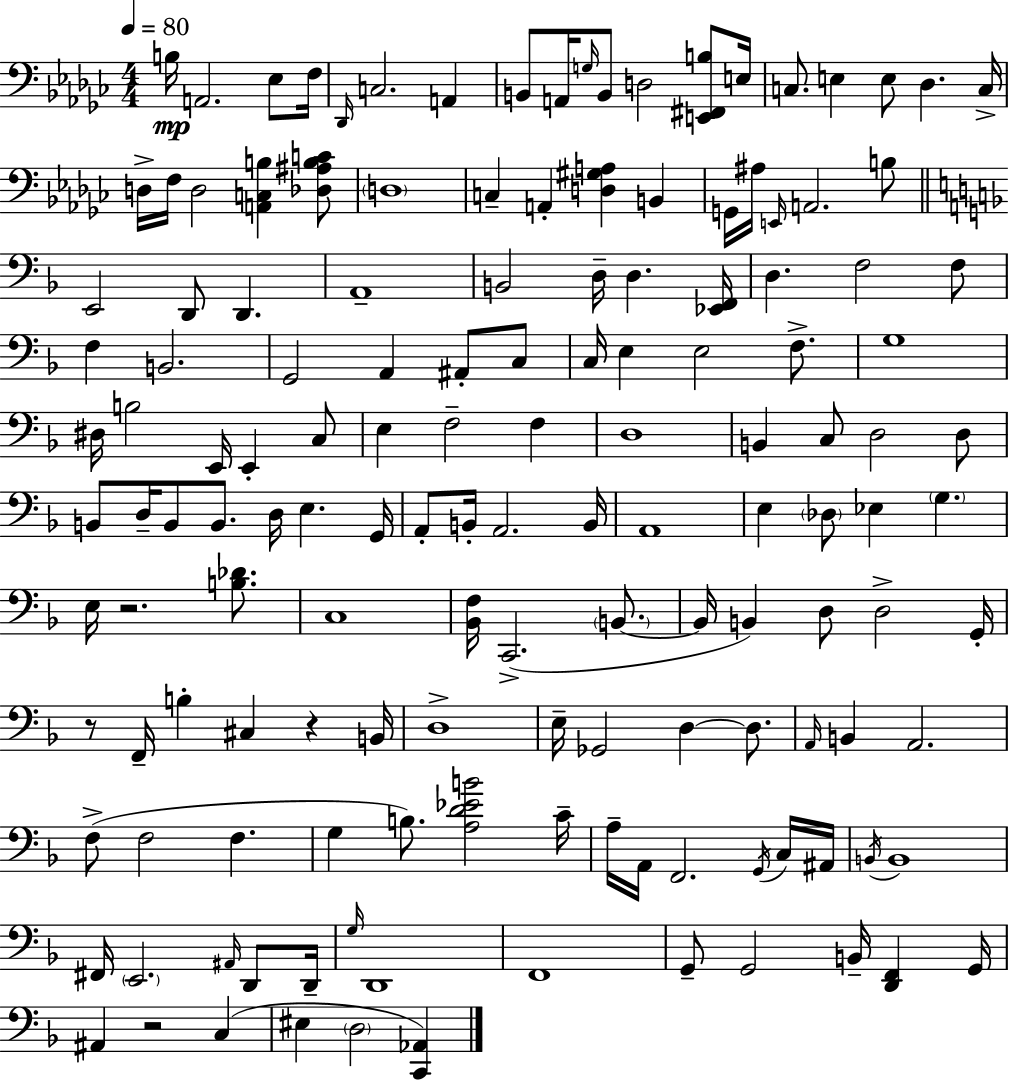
{
  \clef bass
  \numericTimeSignature
  \time 4/4
  \key ees \minor
  \tempo 4 = 80
  b16\mp a,2. ees8 f16 | \grace { des,16 } c2. a,4 | b,8 a,16 \grace { g16 } b,8 d2 <e, fis, b>8 e16 | c8. e4 e8 des4. c16-> | \break d16-> f16 d2 <a, c b>4 <des ais b c'>8 | \parenthesize d1 | c4-- a,4-. <d gis a>4 b,4 | g,16 ais16 \grace { e,16 } a,2. b8 | \break \bar "||" \break \key f \major e,2 d,8 d,4. | a,1-- | b,2 d16-- d4. <ees, f,>16 | d4. f2 f8 | \break f4 b,2. | g,2 a,4 ais,8-. c8 | c16 e4 e2 f8.-> | g1 | \break dis16 b2 e,16 e,4-. c8 | e4 f2-- f4 | d1 | b,4 c8 d2 d8 | \break b,8 d16-- b,8 b,8. d16 e4. g,16 | a,8-. b,16-. a,2. b,16 | a,1 | e4 \parenthesize des8 ees4 \parenthesize g4. | \break e16 r2. <b des'>8. | c1 | <bes, f>16 c,2.->( \parenthesize b,8.~ | b,16 b,4) d8 d2-> g,16-. | \break r8 f,16-- b4-. cis4 r4 b,16 | d1-> | e16-- ges,2 d4~ d8. | \grace { a,16 } b,4 a,2. | \break f8->( f2 f4. | g4 b8.) <a d' ees' b'>2 c'16-- | a16-- a,16 f,2. \acciaccatura { g,16 } c16 ais,16 | \acciaccatura { b,16 } b,1 | \break fis,16 \parenthesize e,2. \grace { ais,16 } d,8 d,16-- | \grace { g16 } d,1 | f,1 | g,8-- g,2 b,16-- <d, f,>4 g,16 | \break ais,4 r2 c4( | eis4 \parenthesize d2 <c, aes,>4) | \bar "|."
}